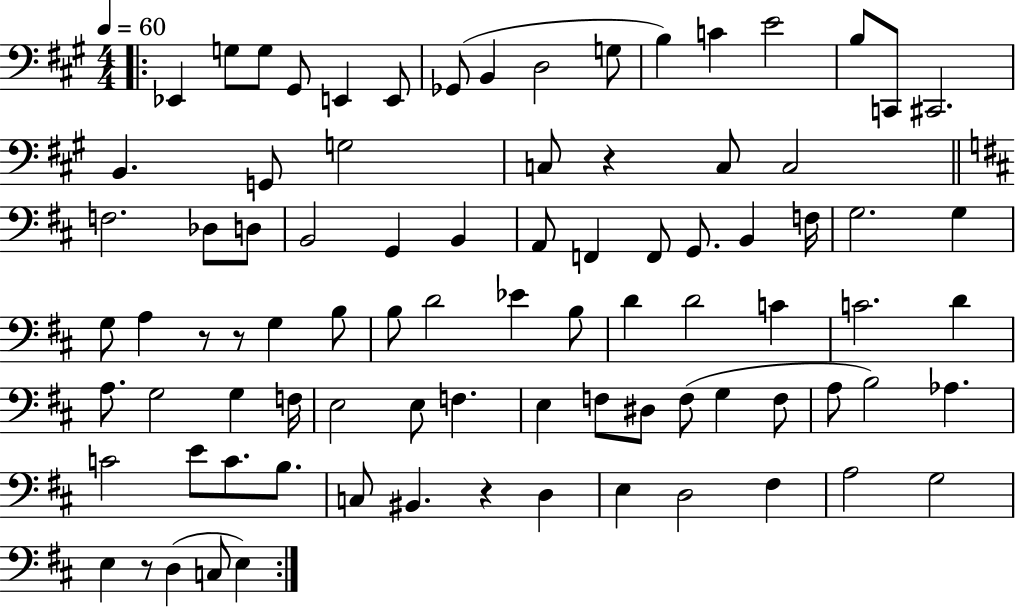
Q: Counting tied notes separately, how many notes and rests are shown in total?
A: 86